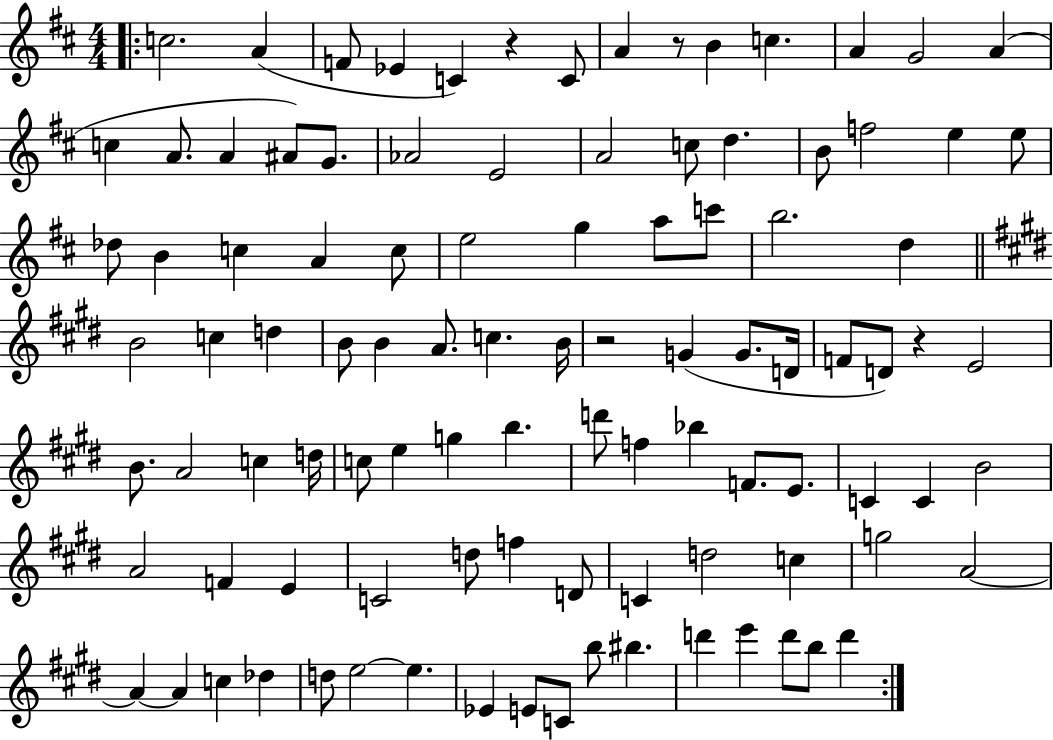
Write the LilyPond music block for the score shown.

{
  \clef treble
  \numericTimeSignature
  \time 4/4
  \key d \major
  \repeat volta 2 { \bar ".|:" c''2. a'4( | f'8 ees'4 c'4) r4 c'8 | a'4 r8 b'4 c''4. | a'4 g'2 a'4( | \break c''4 a'8. a'4 ais'8) g'8. | aes'2 e'2 | a'2 c''8 d''4. | b'8 f''2 e''4 e''8 | \break des''8 b'4 c''4 a'4 c''8 | e''2 g''4 a''8 c'''8 | b''2. d''4 | \bar "||" \break \key e \major b'2 c''4 d''4 | b'8 b'4 a'8. c''4. b'16 | r2 g'4( g'8. d'16 | f'8 d'8) r4 e'2 | \break b'8. a'2 c''4 d''16 | c''8 e''4 g''4 b''4. | d'''8 f''4 bes''4 f'8. e'8. | c'4 c'4 b'2 | \break a'2 f'4 e'4 | c'2 d''8 f''4 d'8 | c'4 d''2 c''4 | g''2 a'2~ | \break a'4~ a'4 c''4 des''4 | d''8 e''2~ e''4. | ees'4 e'8 c'8 b''8 bis''4. | d'''4 e'''4 d'''8 b''8 d'''4 | \break }
}